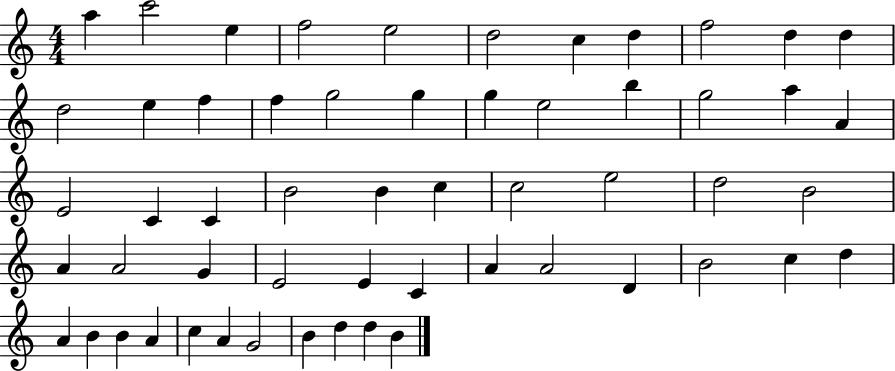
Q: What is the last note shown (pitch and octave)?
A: B4